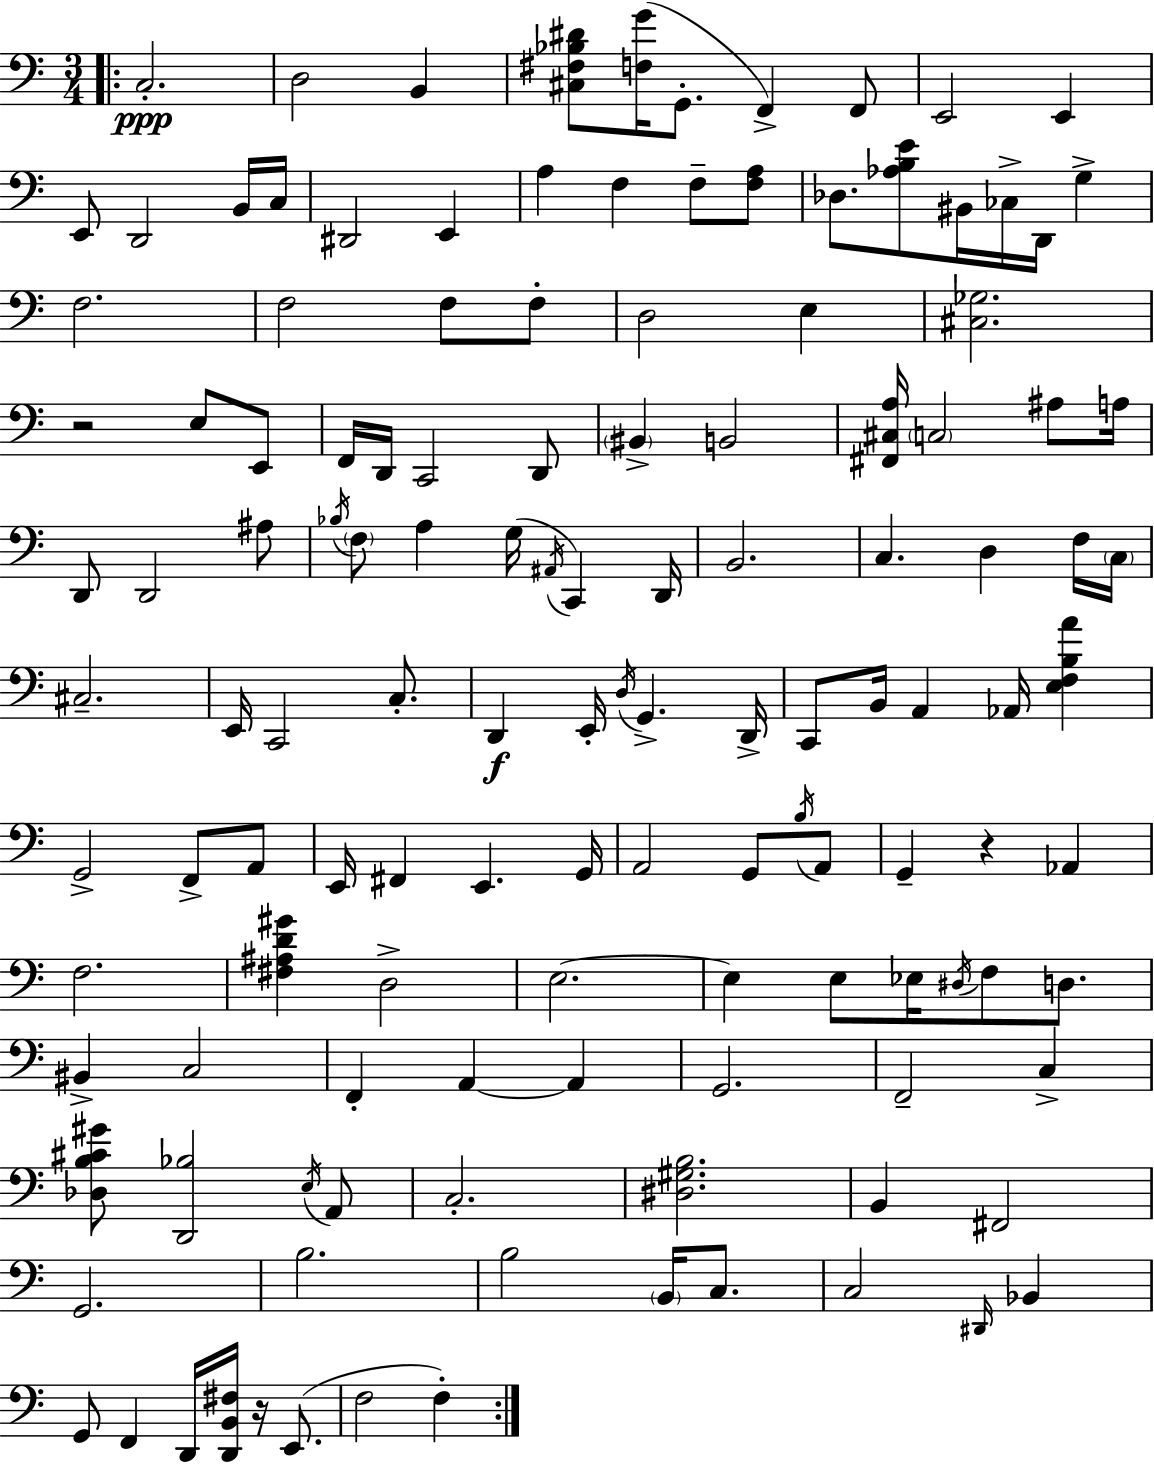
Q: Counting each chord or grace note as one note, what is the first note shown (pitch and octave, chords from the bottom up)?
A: C3